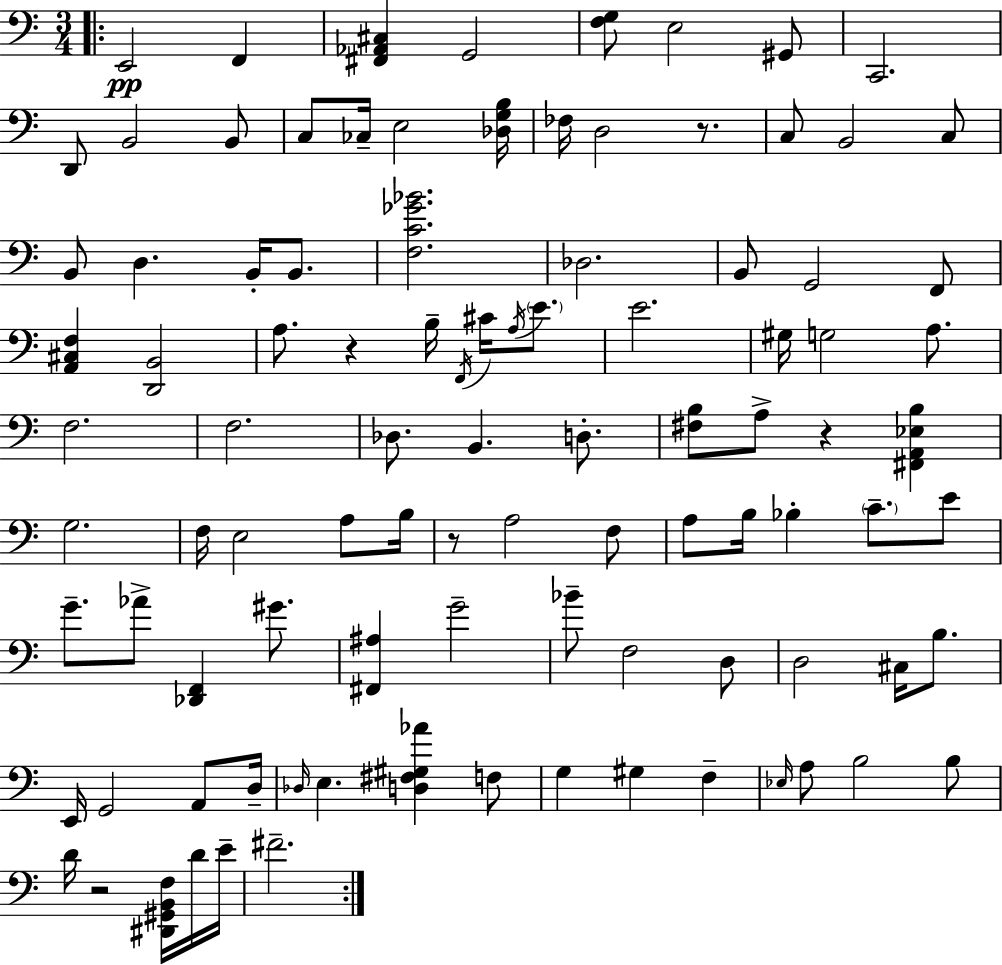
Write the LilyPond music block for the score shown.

{
  \clef bass
  \numericTimeSignature
  \time 3/4
  \key a \minor
  \repeat volta 2 { \bar ".|:" e,2\pp f,4 | <fis, aes, cis>4 g,2 | <f g>8 e2 gis,8 | c,2. | \break d,8 b,2 b,8 | c8 ces16-- e2 <des g b>16 | fes16 d2 r8. | c8 b,2 c8 | \break b,8 d4. b,16-. b,8. | <f c' ges' bes'>2. | des2. | b,8 g,2 f,8 | \break <a, cis f>4 <d, b,>2 | a8. r4 b16-- \acciaccatura { f,16 } cis'16 \acciaccatura { a16 } \parenthesize e'8. | e'2. | gis16 g2 a8. | \break f2. | f2. | des8. b,4. d8.-. | <fis b>8 a8-> r4 <fis, a, ees b>4 | \break g2. | f16 e2 a8 b16 | r8 a2 f8 | a8 b16 bes4-. \parenthesize c'8.-- e'8 | \break g'8.-- aes'8-> <des, f,>4 gis'8. | <fis, ais>4 g'2-- | bes'8-- f2 d8 | d2 cis16 b8. | \break e,16 g,2 a,8 d16-- | \grace { des16 } e4. <d fis gis aes'>4 f8 | g4 gis4 f4-- | \grace { ees16 } a8 b2 b8 | \break d'16 r2 <dis, gis, b, f>16 d'16 e'16-- | fis'2.-- | }
}